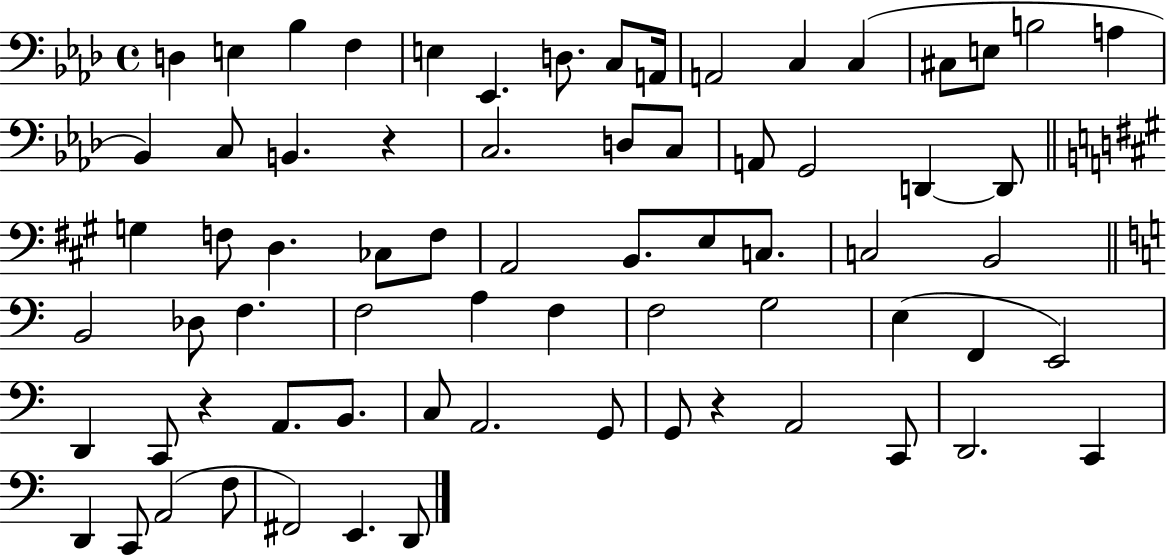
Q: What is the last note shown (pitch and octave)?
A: D2